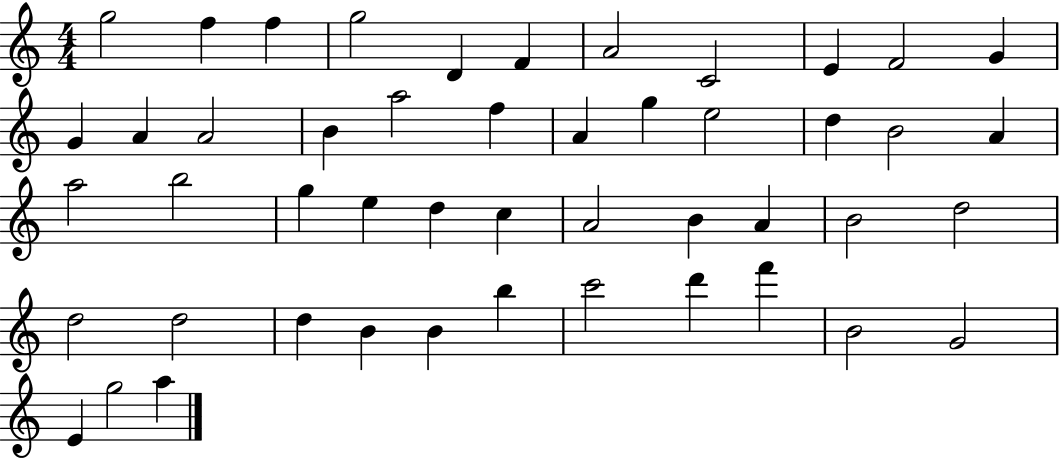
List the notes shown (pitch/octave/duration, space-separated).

G5/h F5/q F5/q G5/h D4/q F4/q A4/h C4/h E4/q F4/h G4/q G4/q A4/q A4/h B4/q A5/h F5/q A4/q G5/q E5/h D5/q B4/h A4/q A5/h B5/h G5/q E5/q D5/q C5/q A4/h B4/q A4/q B4/h D5/h D5/h D5/h D5/q B4/q B4/q B5/q C6/h D6/q F6/q B4/h G4/h E4/q G5/h A5/q